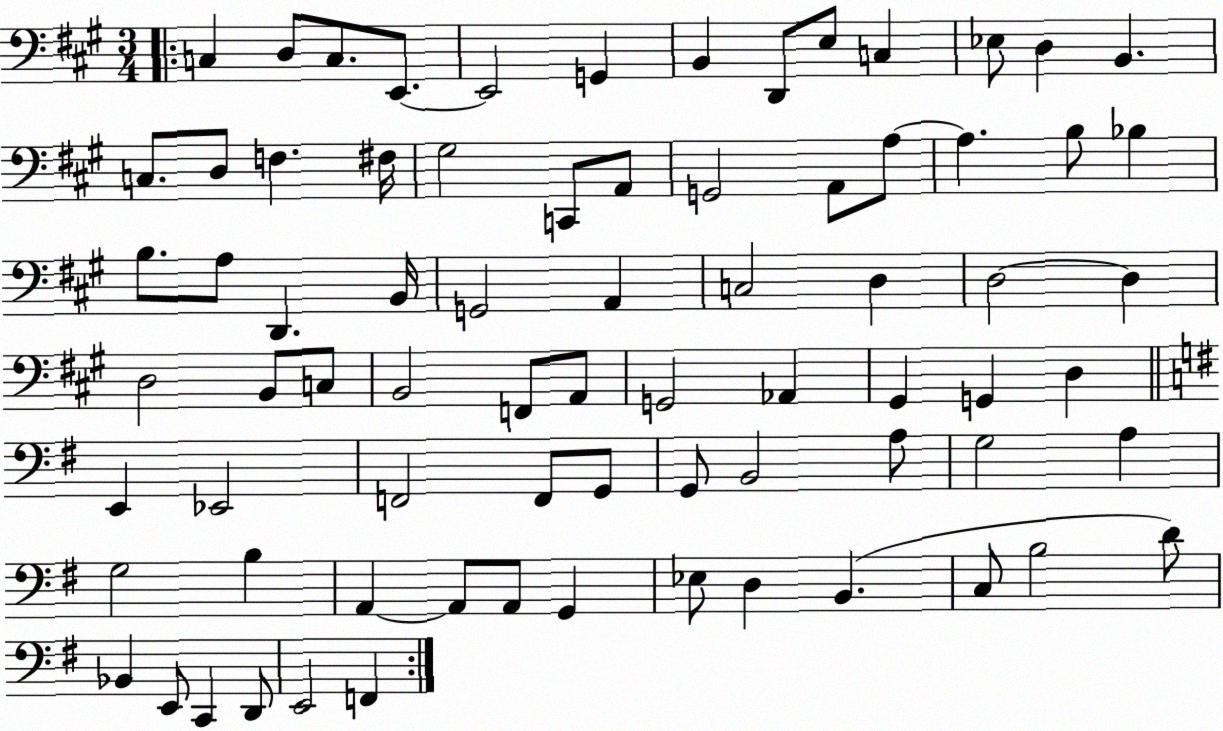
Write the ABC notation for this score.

X:1
T:
M:3/4
L:1/8
K:A clef=bass
|: =C,2 D, =C,3/2 E,,3/2- | E,,4 =G,,2 | B,,2 D,, E, =C,2 | _E, D,2 B,,3 |
=C,3/2 D, =F,3 ^F,/2 | G,4 =C,, A,, | =G,,4 A,, A,- | A,3 B, _B,2 |
B,3/2 A, D,,3 B,,/2 | =G,,4 A,,2 | =C,4 D,2 | D,4- D,2 |
D,4 B,, =C, | B,,4 =F,, A,, | =G,,4 _A,,2 | G,,2 =G,,2 D,2 ||
K:Em clef=bass
E,,2 _E,,4 | =F,,4 =F,, G,, | G,, B,,4 A, | G,4 A,2 |
G,4 B,2 | A,,2- A,, A,, G,,2 | _E, D,2 (B,,3 | C, B,4 D) |
_B,,2 E,, C,,2 D,, | E,,4 =F,,2 :|